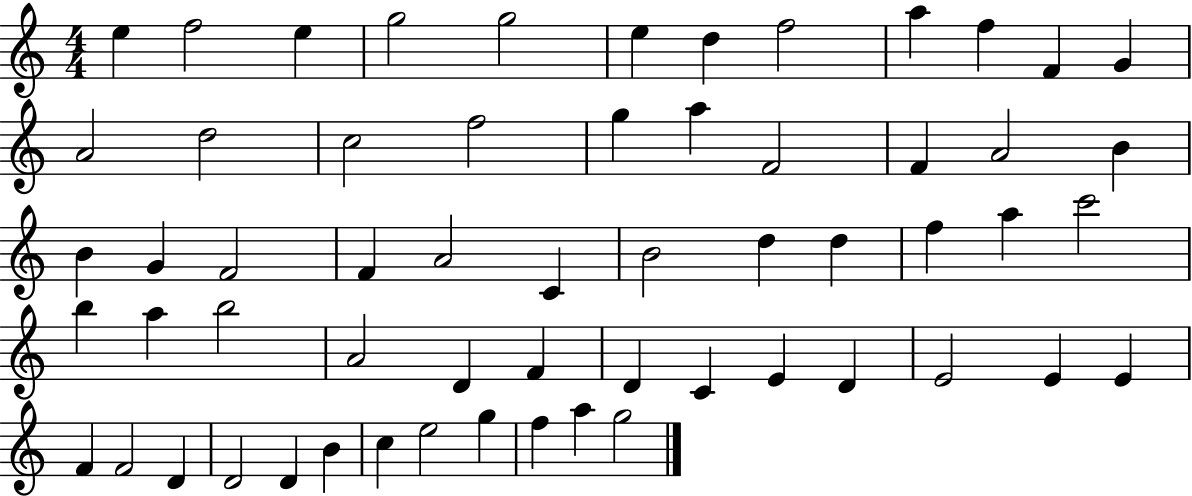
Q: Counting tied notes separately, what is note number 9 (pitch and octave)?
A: A5